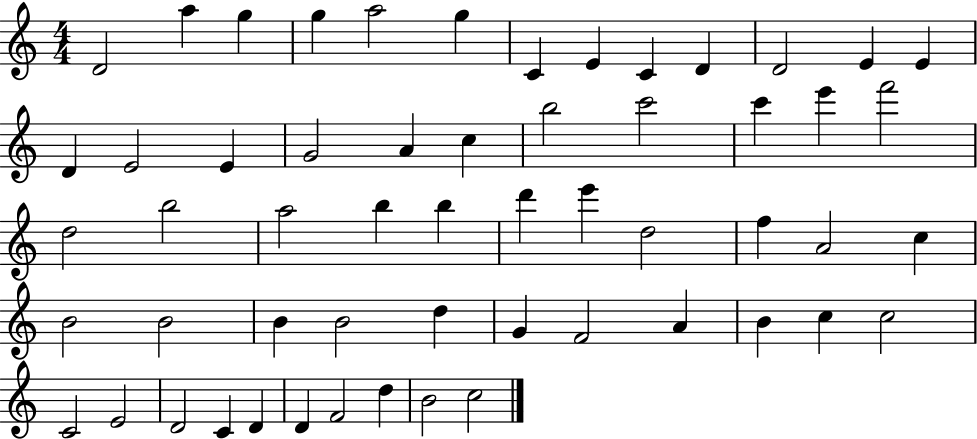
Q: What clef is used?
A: treble